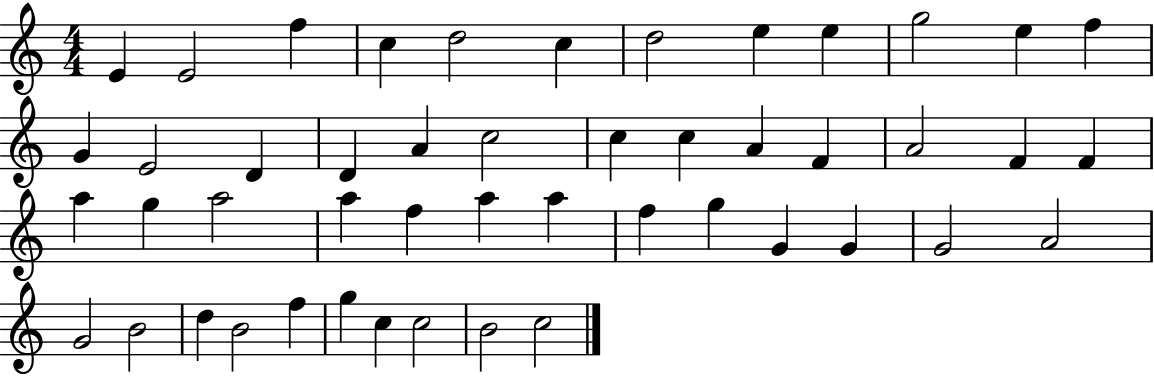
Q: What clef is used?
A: treble